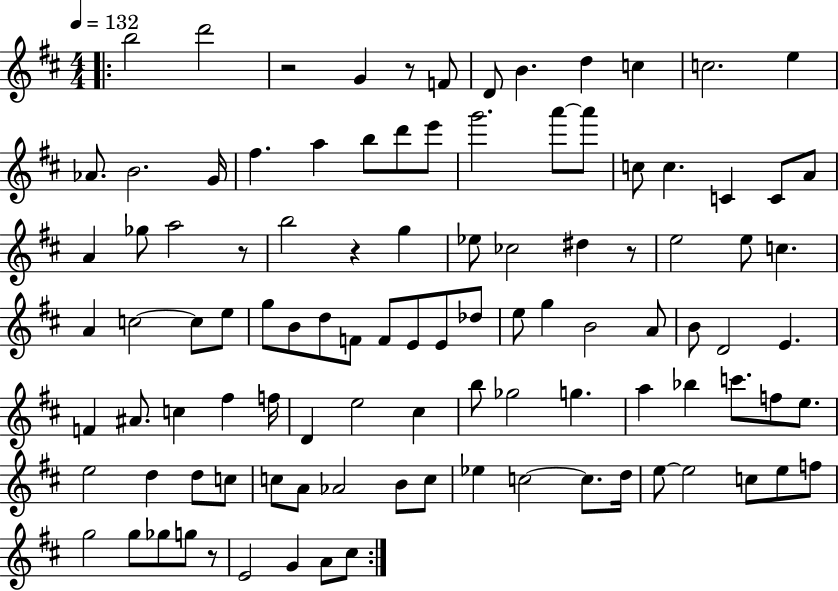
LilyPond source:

{
  \clef treble
  \numericTimeSignature
  \time 4/4
  \key d \major
  \tempo 4 = 132
  \repeat volta 2 { \bar ".|:" b''2 d'''2 | r2 g'4 r8 f'8 | d'8 b'4. d''4 c''4 | c''2. e''4 | \break aes'8. b'2. g'16 | fis''4. a''4 b''8 d'''8 e'''8 | g'''2. a'''8~ a'''8 | c''8 c''4. c'4 c'8 a'8 | \break a'4 ges''8 a''2 r8 | b''2 r4 g''4 | ees''8 ces''2 dis''4 r8 | e''2 e''8 c''4. | \break a'4 c''2~ c''8 e''8 | g''8 b'8 d''8 f'8 f'8 e'8 e'8 des''8 | e''8 g''4 b'2 a'8 | b'8 d'2 e'4. | \break f'4 ais'8. c''4 fis''4 f''16 | d'4 e''2 cis''4 | b''8 ges''2 g''4. | a''4 bes''4 c'''8. f''8 e''8. | \break e''2 d''4 d''8 c''8 | c''8 a'8 aes'2 b'8 c''8 | ees''4 c''2~ c''8. d''16 | e''8~ e''2 c''8 e''8 f''8 | \break g''2 g''8 ges''8 g''8 r8 | e'2 g'4 a'8 cis''8 | }
}